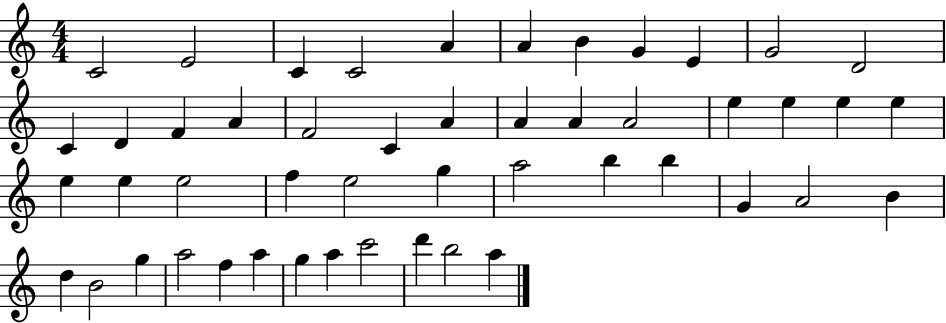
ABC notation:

X:1
T:
M:4/4
L:1/8
K:C
C4 E4 | C2 C4 A2 | A2 B2 G2 E2 | G4 D4 |
C2 D2 F2 A2 | F4 C2 A2 | A2 A2 A4 | e2 e2 e2 e2 |
e2 e2 e4 | f2 e4 g2 | a4 b2 b2 | G2 A4 B2 |
d2 B4 g2 | a4 f2 a2 | g2 a2 c'4 | d'2 b4 a2 |]